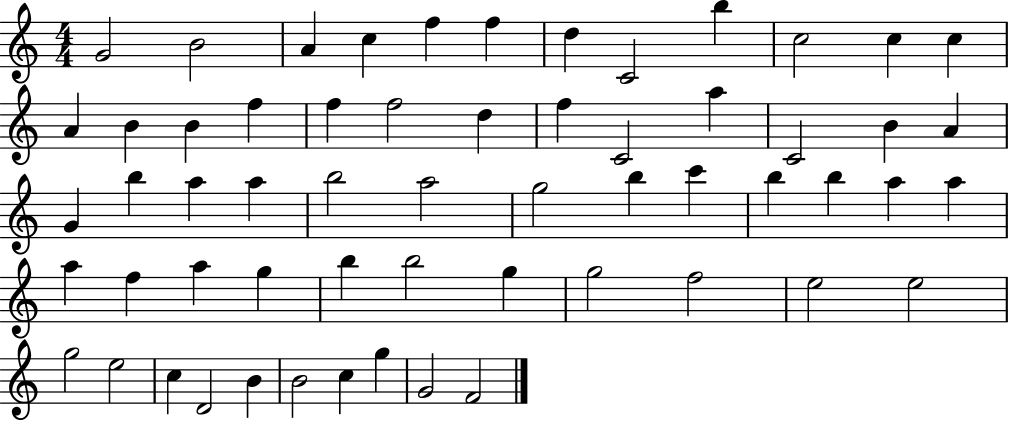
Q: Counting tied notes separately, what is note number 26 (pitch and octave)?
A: G4